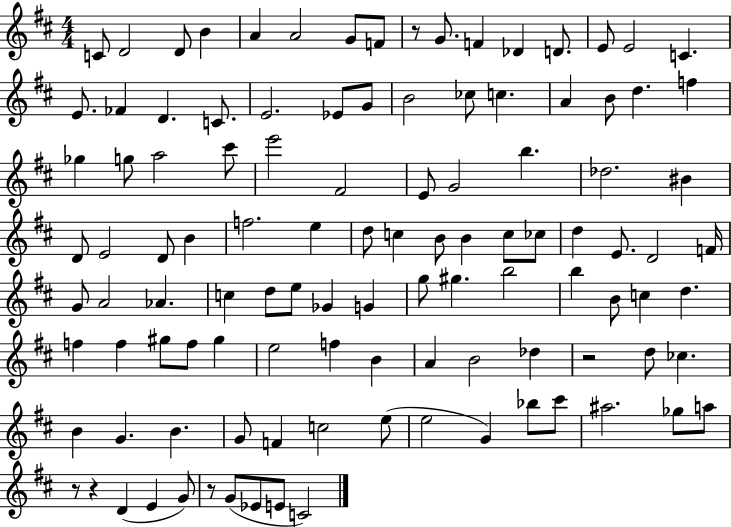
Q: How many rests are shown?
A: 5